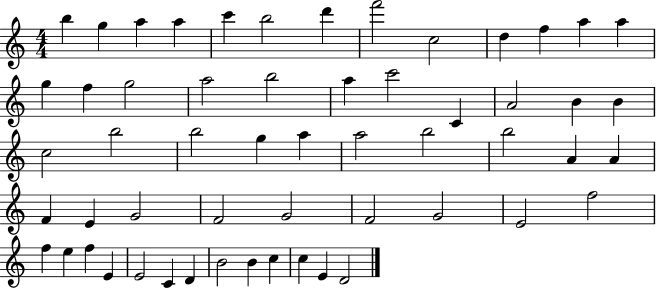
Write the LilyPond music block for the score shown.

{
  \clef treble
  \numericTimeSignature
  \time 4/4
  \key c \major
  b''4 g''4 a''4 a''4 | c'''4 b''2 d'''4 | f'''2 c''2 | d''4 f''4 a''4 a''4 | \break g''4 f''4 g''2 | a''2 b''2 | a''4 c'''2 c'4 | a'2 b'4 b'4 | \break c''2 b''2 | b''2 g''4 a''4 | a''2 b''2 | b''2 a'4 a'4 | \break f'4 e'4 g'2 | f'2 g'2 | f'2 g'2 | e'2 f''2 | \break f''4 e''4 f''4 e'4 | e'2 c'4 d'4 | b'2 b'4 c''4 | c''4 e'4 d'2 | \break \bar "|."
}